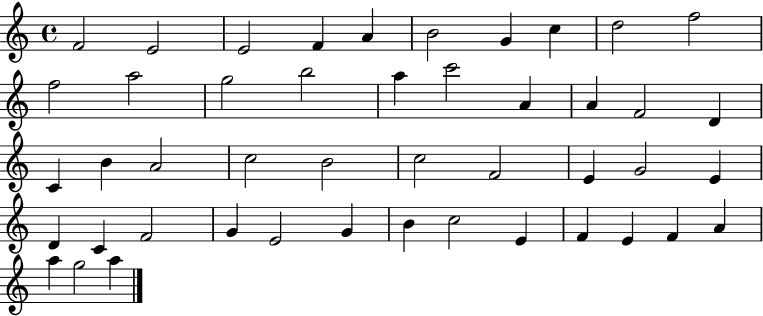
{
  \clef treble
  \time 4/4
  \defaultTimeSignature
  \key c \major
  f'2 e'2 | e'2 f'4 a'4 | b'2 g'4 c''4 | d''2 f''2 | \break f''2 a''2 | g''2 b''2 | a''4 c'''2 a'4 | a'4 f'2 d'4 | \break c'4 b'4 a'2 | c''2 b'2 | c''2 f'2 | e'4 g'2 e'4 | \break d'4 c'4 f'2 | g'4 e'2 g'4 | b'4 c''2 e'4 | f'4 e'4 f'4 a'4 | \break a''4 g''2 a''4 | \bar "|."
}